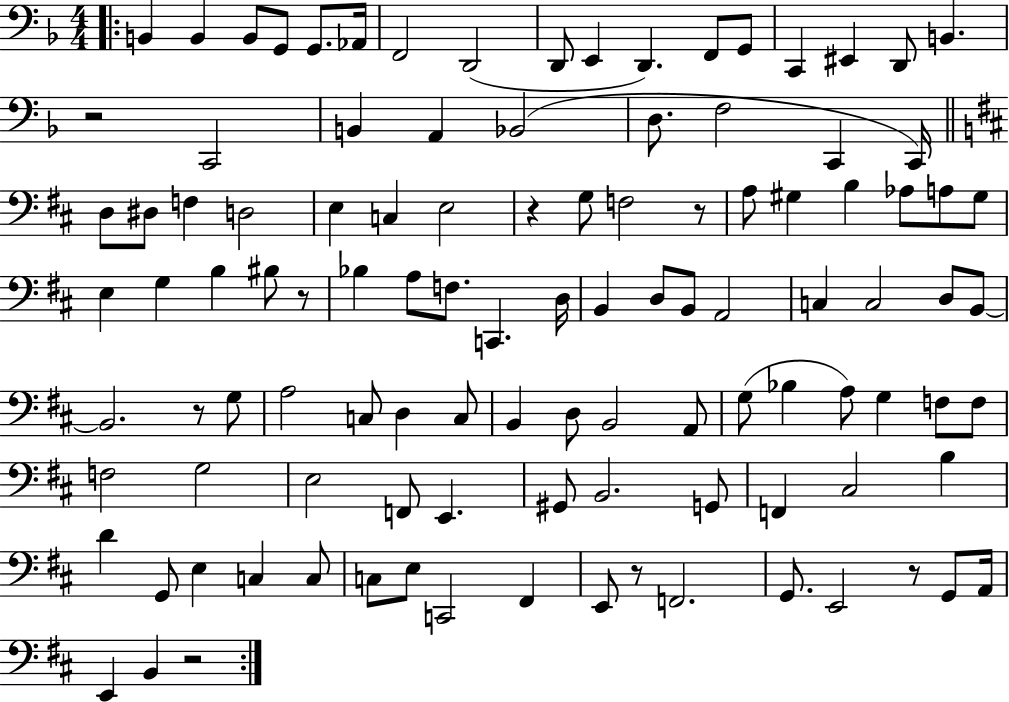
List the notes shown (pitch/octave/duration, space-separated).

B2/q B2/q B2/e G2/e G2/e. Ab2/s F2/h D2/h D2/e E2/q D2/q. F2/e G2/e C2/q E#2/q D2/e B2/q. R/h C2/h B2/q A2/q Bb2/h D3/e. F3/h C2/q C2/s D3/e D#3/e F3/q D3/h E3/q C3/q E3/h R/q G3/e F3/h R/e A3/e G#3/q B3/q Ab3/e A3/e G#3/e E3/q G3/q B3/q B#3/e R/e Bb3/q A3/e F3/e. C2/q. D3/s B2/q D3/e B2/e A2/h C3/q C3/h D3/e B2/e B2/h. R/e G3/e A3/h C3/e D3/q C3/e B2/q D3/e B2/h A2/e G3/e Bb3/q A3/e G3/q F3/e F3/e F3/h G3/h E3/h F2/e E2/q. G#2/e B2/h. G2/e F2/q C#3/h B3/q D4/q G2/e E3/q C3/q C3/e C3/e E3/e C2/h F#2/q E2/e R/e F2/h. G2/e. E2/h R/e G2/e A2/s E2/q B2/q R/h